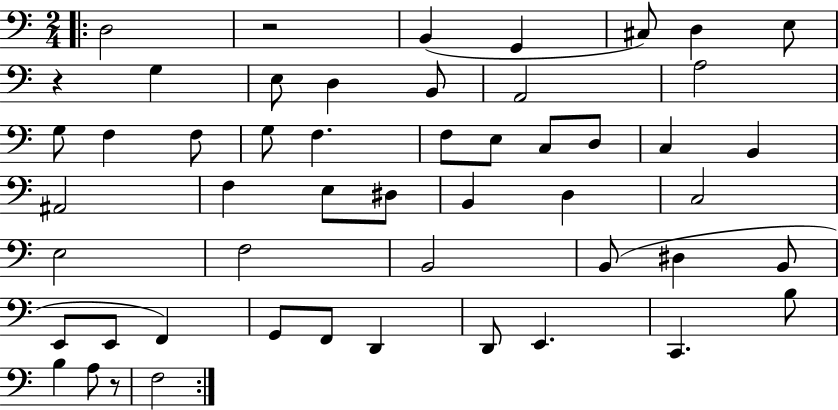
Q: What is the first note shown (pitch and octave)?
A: D3